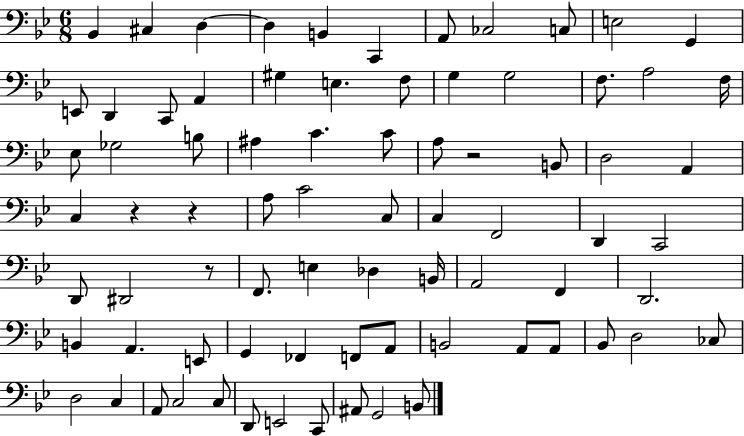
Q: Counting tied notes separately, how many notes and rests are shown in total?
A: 78